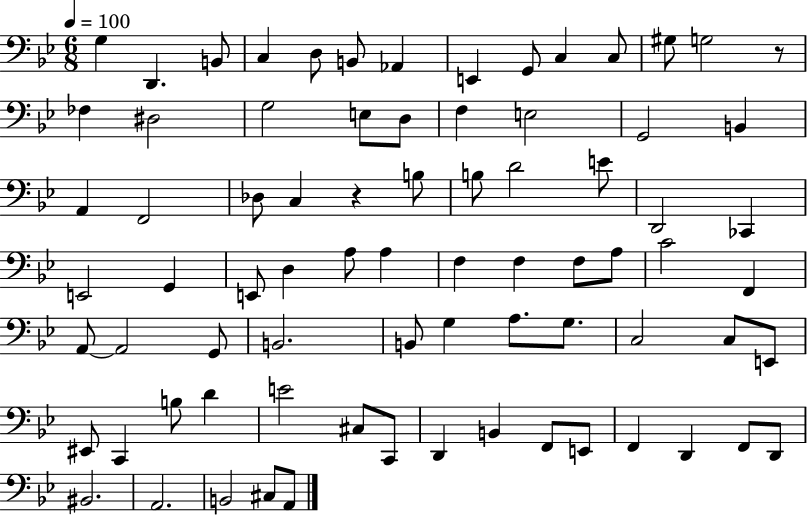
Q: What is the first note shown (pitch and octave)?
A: G3